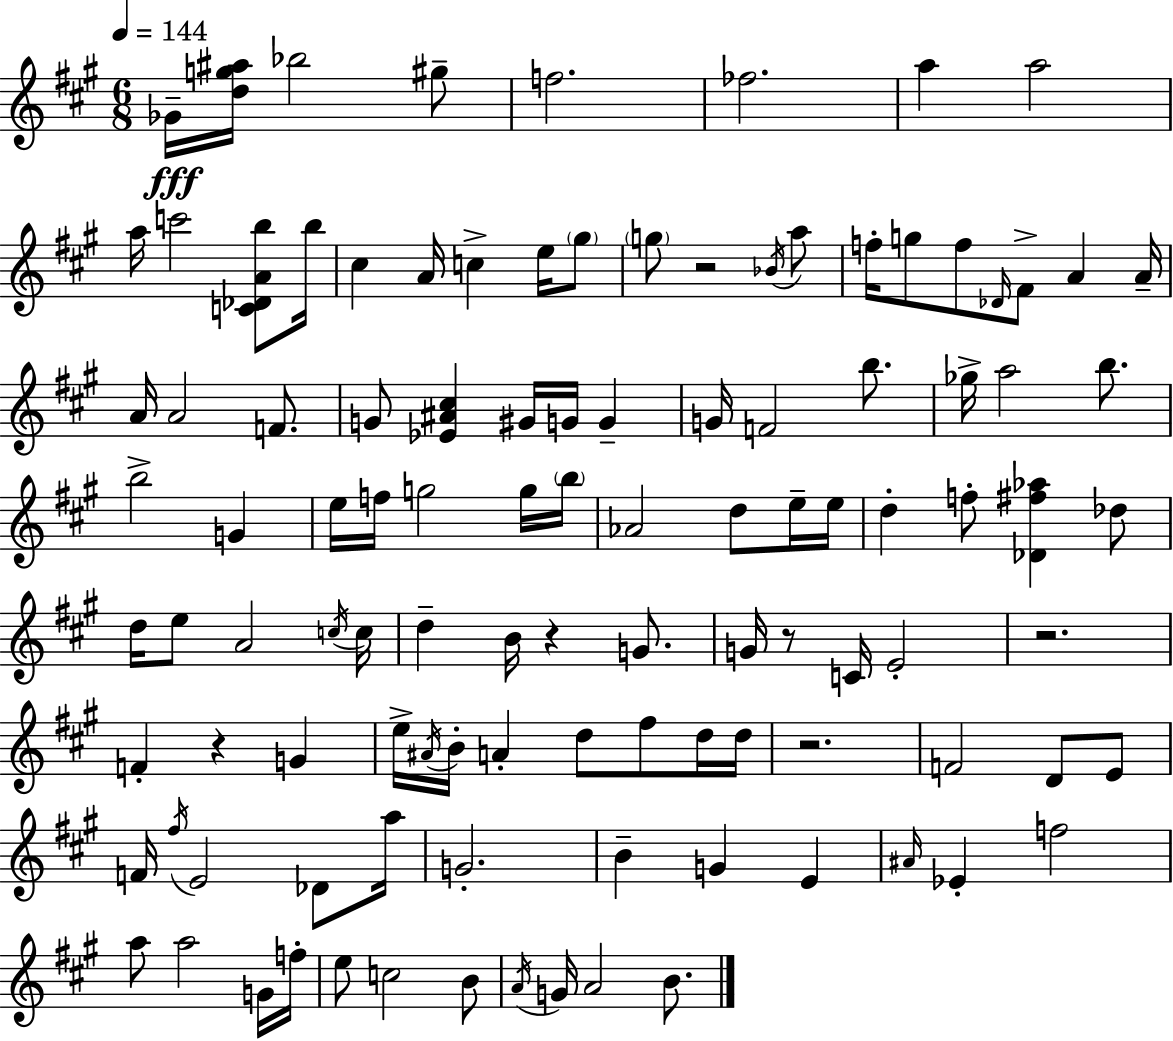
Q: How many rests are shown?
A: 6